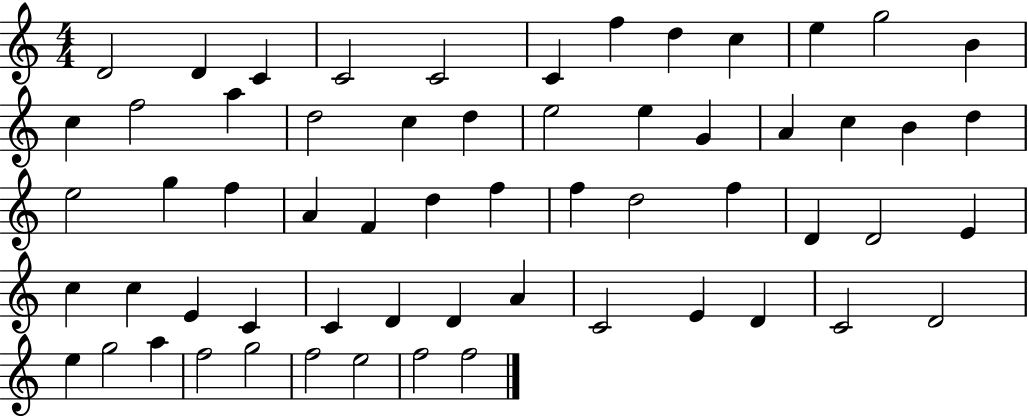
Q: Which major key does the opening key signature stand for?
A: C major